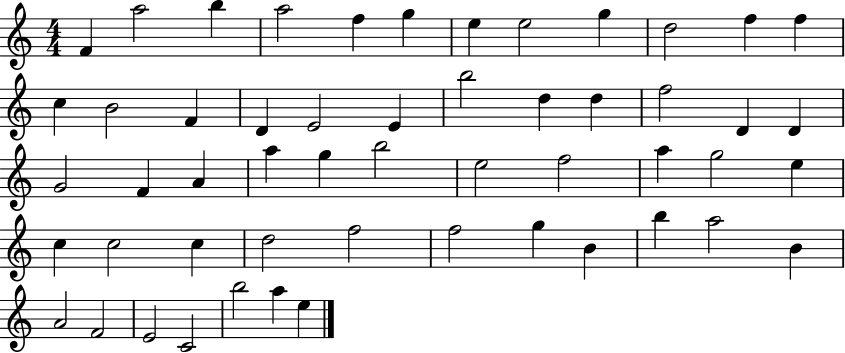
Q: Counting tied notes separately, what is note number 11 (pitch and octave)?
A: F5